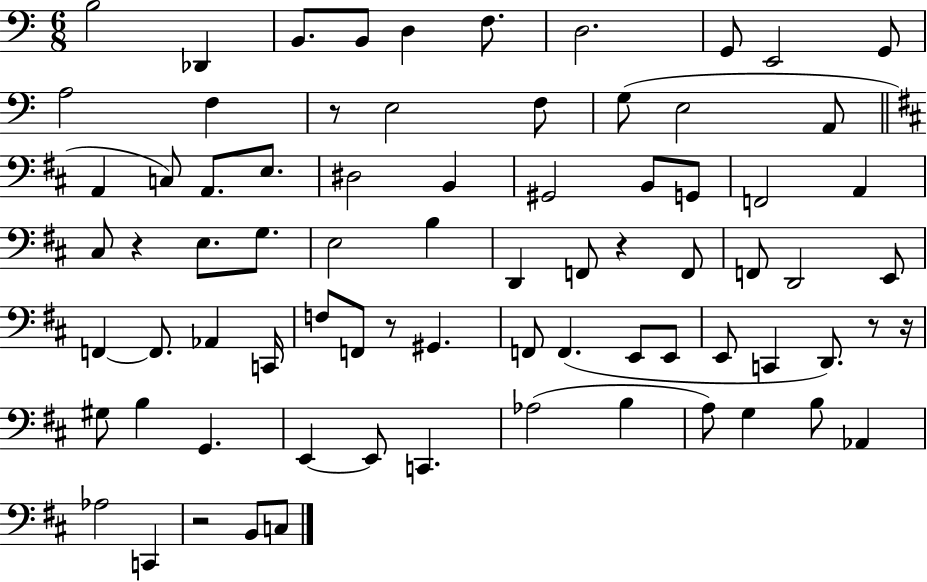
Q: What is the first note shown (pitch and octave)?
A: B3